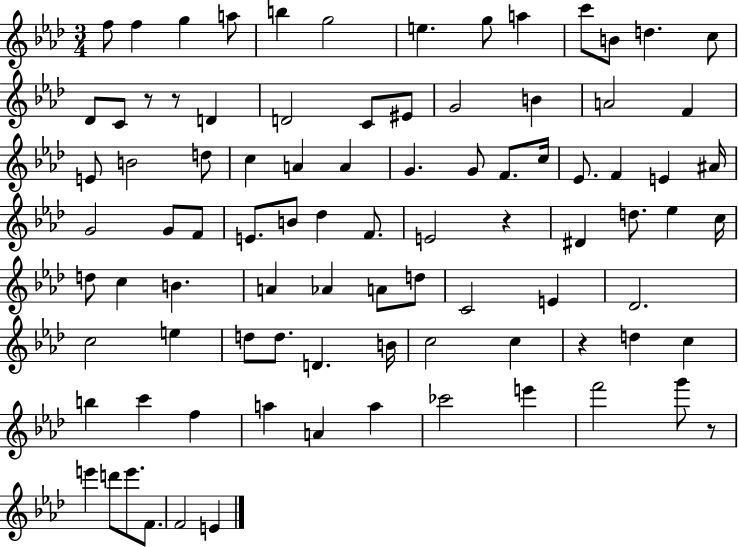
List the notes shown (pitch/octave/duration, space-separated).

F5/e F5/q G5/q A5/e B5/q G5/h E5/q. G5/e A5/q C6/e B4/e D5/q. C5/e Db4/e C4/e R/e R/e D4/q D4/h C4/e E#4/e G4/h B4/q A4/h F4/q E4/e B4/h D5/e C5/q A4/q A4/q G4/q. G4/e F4/e. C5/s Eb4/e. F4/q E4/q A#4/s G4/h G4/e F4/e E4/e. B4/e Db5/q F4/e. E4/h R/q D#4/q D5/e. Eb5/q C5/s D5/e C5/q B4/q. A4/q Ab4/q A4/e D5/e C4/h E4/q Db4/h. C5/h E5/q D5/e D5/e. D4/q. B4/s C5/h C5/q R/q D5/q C5/q B5/q C6/q F5/q A5/q A4/q A5/q Cb6/h E6/q F6/h G6/e R/e E6/q D6/e E6/e. F4/e. F4/h E4/q